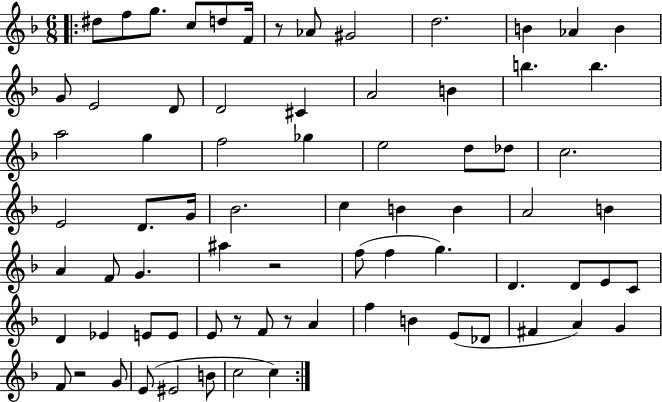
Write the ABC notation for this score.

X:1
T:
M:6/8
L:1/8
K:F
|: ^d f g3/2 c =d F/2 | z _A ^G4 | d6 | =B2 _A2 =B2 |
G E4 D | D4 ^C2 | A4 =B2 | =b3 =b3 |
a4 g2 | f4 _g2 | e4 d _d | c6 |
E4 D3/2 G/2 | B6 | c2 =B2 =B2 | A4 =B2 |
A2 F G3 | ^a2 z4 | (f f2 g3) | D3 D E C |
D2 _E2 =E =E | E z F z A2 | f2 =B2 (E _D | ^F2 A2) G2 |
F z4 G | (E ^E4 =B | c4 c2) :|